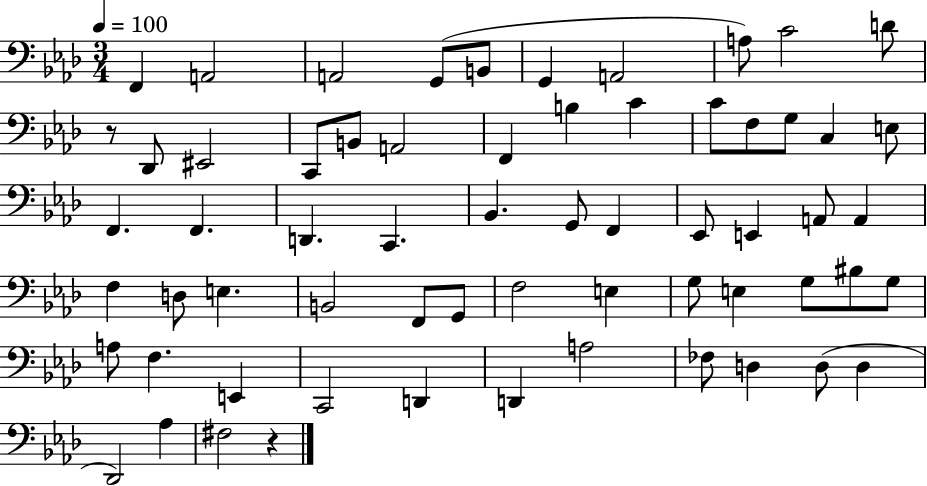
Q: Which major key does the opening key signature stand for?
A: Ab major